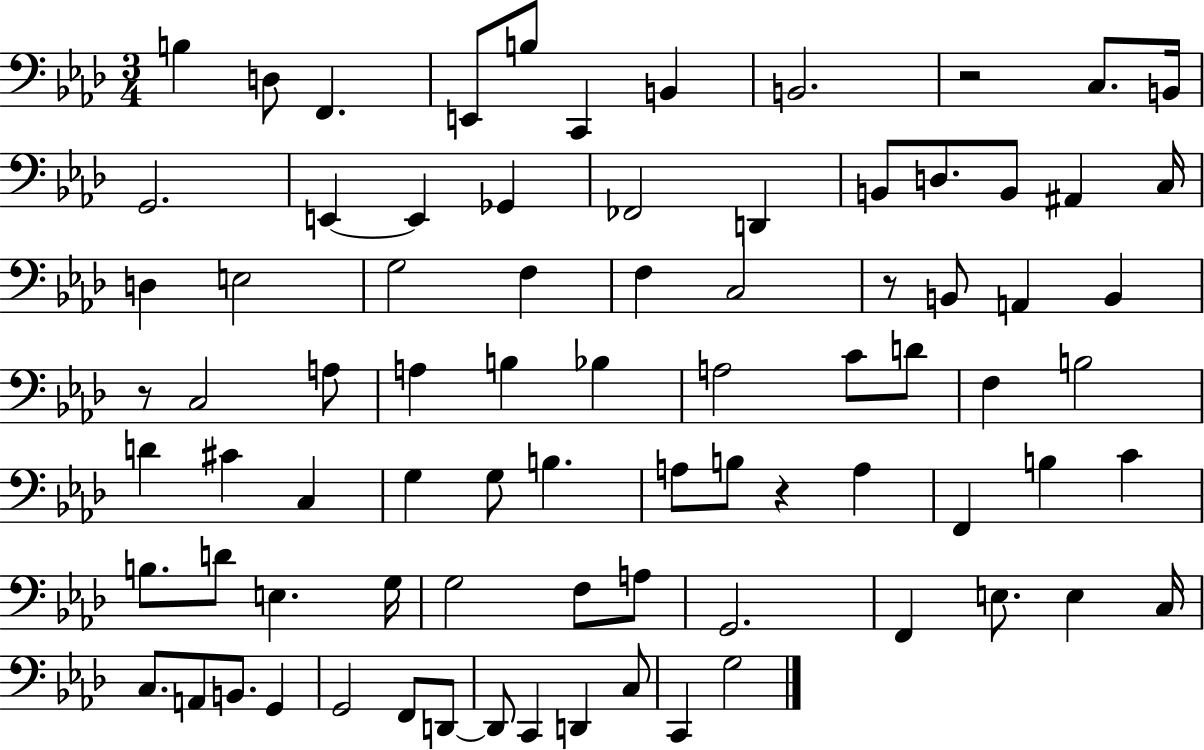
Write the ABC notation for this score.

X:1
T:
M:3/4
L:1/8
K:Ab clef=bass
=B,2 =D, F,,3 | =E,, =B, C,,2 =B,,2 | =B,,6 | z4 C,3/2 =B,,/2 |
G,,6 | =E,,2- =E,,2 _G,,2 | _F,,4 =D,,2 | =B,, =D,3/2 =B,, ^A,,2 C,/2 |
=D,2 =E,4 | G,4 F,2 | F,2 C,4 | z =B,, =A,,2 =B,,2 |
z C,4 =A, | =A,2 =B,2 _B,2 | =A,4 C =D | F,2 =B,4 |
=D2 ^C2 =C,2 | G,2 G, =B,3 | =A, =B, z2 =A,2 | F,,2 =B,2 C2 |
=B,3/2 =D =E,3 G,/2 | G,4 F, =A, | G,,6 | F,,2 =E,3/2 =E,2 C,/2 |
C,3/2 =A,, =B,,3/2 G,,2 | G,,4 F,, =D,,- | =D,, C,,2 =D,,2 C, | C,,2 G,4 |]